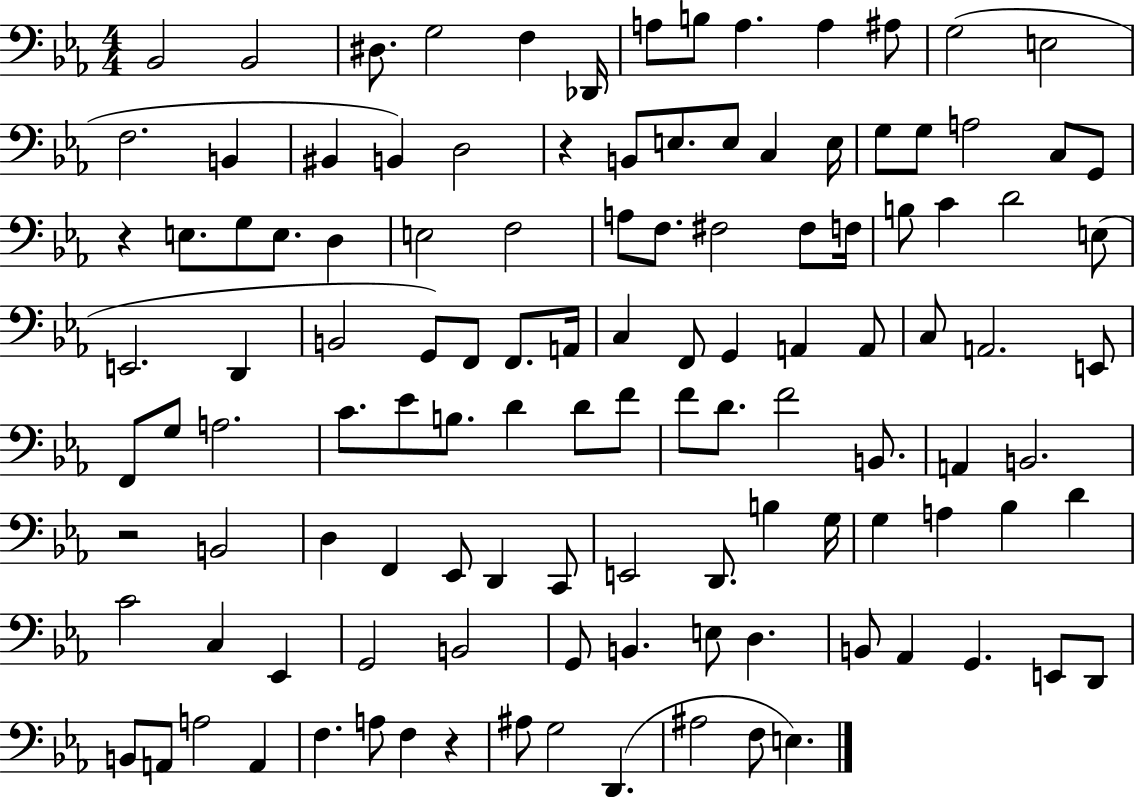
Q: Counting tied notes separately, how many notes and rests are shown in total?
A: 118